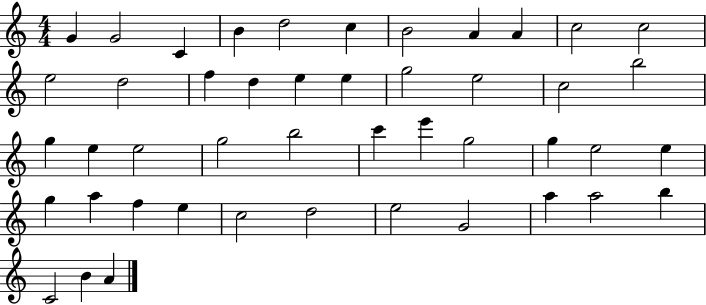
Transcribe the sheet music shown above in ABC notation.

X:1
T:
M:4/4
L:1/8
K:C
G2 G4 C2 | B2 d4 c2 | B4 A2 A2 | c4 c4 |
e4 d4 | f2 d2 e2 e2 | g4 e4 | c4 b4 |
g2 e2 e4 | g4 b4 | c'2 e'2 g4 | g2 e4 e2 |
g2 a2 f2 e2 | c4 d4 | e4 G4 | a2 a4 b2 |
C4 B2 A2 |]